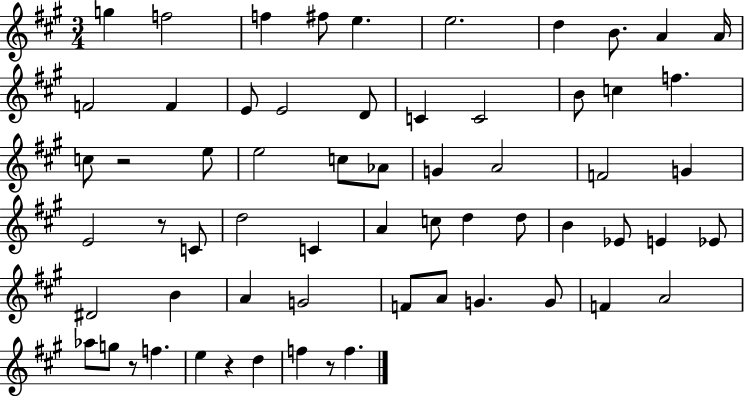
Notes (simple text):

G5/q F5/h F5/q F#5/e E5/q. E5/h. D5/q B4/e. A4/q A4/s F4/h F4/q E4/e E4/h D4/e C4/q C4/h B4/e C5/q F5/q. C5/e R/h E5/e E5/h C5/e Ab4/e G4/q A4/h F4/h G4/q E4/h R/e C4/e D5/h C4/q A4/q C5/e D5/q D5/e B4/q Eb4/e E4/q Eb4/e D#4/h B4/q A4/q G4/h F4/e A4/e G4/q. G4/e F4/q A4/h Ab5/e G5/e R/e F5/q. E5/q R/q D5/q F5/q R/e F5/q.